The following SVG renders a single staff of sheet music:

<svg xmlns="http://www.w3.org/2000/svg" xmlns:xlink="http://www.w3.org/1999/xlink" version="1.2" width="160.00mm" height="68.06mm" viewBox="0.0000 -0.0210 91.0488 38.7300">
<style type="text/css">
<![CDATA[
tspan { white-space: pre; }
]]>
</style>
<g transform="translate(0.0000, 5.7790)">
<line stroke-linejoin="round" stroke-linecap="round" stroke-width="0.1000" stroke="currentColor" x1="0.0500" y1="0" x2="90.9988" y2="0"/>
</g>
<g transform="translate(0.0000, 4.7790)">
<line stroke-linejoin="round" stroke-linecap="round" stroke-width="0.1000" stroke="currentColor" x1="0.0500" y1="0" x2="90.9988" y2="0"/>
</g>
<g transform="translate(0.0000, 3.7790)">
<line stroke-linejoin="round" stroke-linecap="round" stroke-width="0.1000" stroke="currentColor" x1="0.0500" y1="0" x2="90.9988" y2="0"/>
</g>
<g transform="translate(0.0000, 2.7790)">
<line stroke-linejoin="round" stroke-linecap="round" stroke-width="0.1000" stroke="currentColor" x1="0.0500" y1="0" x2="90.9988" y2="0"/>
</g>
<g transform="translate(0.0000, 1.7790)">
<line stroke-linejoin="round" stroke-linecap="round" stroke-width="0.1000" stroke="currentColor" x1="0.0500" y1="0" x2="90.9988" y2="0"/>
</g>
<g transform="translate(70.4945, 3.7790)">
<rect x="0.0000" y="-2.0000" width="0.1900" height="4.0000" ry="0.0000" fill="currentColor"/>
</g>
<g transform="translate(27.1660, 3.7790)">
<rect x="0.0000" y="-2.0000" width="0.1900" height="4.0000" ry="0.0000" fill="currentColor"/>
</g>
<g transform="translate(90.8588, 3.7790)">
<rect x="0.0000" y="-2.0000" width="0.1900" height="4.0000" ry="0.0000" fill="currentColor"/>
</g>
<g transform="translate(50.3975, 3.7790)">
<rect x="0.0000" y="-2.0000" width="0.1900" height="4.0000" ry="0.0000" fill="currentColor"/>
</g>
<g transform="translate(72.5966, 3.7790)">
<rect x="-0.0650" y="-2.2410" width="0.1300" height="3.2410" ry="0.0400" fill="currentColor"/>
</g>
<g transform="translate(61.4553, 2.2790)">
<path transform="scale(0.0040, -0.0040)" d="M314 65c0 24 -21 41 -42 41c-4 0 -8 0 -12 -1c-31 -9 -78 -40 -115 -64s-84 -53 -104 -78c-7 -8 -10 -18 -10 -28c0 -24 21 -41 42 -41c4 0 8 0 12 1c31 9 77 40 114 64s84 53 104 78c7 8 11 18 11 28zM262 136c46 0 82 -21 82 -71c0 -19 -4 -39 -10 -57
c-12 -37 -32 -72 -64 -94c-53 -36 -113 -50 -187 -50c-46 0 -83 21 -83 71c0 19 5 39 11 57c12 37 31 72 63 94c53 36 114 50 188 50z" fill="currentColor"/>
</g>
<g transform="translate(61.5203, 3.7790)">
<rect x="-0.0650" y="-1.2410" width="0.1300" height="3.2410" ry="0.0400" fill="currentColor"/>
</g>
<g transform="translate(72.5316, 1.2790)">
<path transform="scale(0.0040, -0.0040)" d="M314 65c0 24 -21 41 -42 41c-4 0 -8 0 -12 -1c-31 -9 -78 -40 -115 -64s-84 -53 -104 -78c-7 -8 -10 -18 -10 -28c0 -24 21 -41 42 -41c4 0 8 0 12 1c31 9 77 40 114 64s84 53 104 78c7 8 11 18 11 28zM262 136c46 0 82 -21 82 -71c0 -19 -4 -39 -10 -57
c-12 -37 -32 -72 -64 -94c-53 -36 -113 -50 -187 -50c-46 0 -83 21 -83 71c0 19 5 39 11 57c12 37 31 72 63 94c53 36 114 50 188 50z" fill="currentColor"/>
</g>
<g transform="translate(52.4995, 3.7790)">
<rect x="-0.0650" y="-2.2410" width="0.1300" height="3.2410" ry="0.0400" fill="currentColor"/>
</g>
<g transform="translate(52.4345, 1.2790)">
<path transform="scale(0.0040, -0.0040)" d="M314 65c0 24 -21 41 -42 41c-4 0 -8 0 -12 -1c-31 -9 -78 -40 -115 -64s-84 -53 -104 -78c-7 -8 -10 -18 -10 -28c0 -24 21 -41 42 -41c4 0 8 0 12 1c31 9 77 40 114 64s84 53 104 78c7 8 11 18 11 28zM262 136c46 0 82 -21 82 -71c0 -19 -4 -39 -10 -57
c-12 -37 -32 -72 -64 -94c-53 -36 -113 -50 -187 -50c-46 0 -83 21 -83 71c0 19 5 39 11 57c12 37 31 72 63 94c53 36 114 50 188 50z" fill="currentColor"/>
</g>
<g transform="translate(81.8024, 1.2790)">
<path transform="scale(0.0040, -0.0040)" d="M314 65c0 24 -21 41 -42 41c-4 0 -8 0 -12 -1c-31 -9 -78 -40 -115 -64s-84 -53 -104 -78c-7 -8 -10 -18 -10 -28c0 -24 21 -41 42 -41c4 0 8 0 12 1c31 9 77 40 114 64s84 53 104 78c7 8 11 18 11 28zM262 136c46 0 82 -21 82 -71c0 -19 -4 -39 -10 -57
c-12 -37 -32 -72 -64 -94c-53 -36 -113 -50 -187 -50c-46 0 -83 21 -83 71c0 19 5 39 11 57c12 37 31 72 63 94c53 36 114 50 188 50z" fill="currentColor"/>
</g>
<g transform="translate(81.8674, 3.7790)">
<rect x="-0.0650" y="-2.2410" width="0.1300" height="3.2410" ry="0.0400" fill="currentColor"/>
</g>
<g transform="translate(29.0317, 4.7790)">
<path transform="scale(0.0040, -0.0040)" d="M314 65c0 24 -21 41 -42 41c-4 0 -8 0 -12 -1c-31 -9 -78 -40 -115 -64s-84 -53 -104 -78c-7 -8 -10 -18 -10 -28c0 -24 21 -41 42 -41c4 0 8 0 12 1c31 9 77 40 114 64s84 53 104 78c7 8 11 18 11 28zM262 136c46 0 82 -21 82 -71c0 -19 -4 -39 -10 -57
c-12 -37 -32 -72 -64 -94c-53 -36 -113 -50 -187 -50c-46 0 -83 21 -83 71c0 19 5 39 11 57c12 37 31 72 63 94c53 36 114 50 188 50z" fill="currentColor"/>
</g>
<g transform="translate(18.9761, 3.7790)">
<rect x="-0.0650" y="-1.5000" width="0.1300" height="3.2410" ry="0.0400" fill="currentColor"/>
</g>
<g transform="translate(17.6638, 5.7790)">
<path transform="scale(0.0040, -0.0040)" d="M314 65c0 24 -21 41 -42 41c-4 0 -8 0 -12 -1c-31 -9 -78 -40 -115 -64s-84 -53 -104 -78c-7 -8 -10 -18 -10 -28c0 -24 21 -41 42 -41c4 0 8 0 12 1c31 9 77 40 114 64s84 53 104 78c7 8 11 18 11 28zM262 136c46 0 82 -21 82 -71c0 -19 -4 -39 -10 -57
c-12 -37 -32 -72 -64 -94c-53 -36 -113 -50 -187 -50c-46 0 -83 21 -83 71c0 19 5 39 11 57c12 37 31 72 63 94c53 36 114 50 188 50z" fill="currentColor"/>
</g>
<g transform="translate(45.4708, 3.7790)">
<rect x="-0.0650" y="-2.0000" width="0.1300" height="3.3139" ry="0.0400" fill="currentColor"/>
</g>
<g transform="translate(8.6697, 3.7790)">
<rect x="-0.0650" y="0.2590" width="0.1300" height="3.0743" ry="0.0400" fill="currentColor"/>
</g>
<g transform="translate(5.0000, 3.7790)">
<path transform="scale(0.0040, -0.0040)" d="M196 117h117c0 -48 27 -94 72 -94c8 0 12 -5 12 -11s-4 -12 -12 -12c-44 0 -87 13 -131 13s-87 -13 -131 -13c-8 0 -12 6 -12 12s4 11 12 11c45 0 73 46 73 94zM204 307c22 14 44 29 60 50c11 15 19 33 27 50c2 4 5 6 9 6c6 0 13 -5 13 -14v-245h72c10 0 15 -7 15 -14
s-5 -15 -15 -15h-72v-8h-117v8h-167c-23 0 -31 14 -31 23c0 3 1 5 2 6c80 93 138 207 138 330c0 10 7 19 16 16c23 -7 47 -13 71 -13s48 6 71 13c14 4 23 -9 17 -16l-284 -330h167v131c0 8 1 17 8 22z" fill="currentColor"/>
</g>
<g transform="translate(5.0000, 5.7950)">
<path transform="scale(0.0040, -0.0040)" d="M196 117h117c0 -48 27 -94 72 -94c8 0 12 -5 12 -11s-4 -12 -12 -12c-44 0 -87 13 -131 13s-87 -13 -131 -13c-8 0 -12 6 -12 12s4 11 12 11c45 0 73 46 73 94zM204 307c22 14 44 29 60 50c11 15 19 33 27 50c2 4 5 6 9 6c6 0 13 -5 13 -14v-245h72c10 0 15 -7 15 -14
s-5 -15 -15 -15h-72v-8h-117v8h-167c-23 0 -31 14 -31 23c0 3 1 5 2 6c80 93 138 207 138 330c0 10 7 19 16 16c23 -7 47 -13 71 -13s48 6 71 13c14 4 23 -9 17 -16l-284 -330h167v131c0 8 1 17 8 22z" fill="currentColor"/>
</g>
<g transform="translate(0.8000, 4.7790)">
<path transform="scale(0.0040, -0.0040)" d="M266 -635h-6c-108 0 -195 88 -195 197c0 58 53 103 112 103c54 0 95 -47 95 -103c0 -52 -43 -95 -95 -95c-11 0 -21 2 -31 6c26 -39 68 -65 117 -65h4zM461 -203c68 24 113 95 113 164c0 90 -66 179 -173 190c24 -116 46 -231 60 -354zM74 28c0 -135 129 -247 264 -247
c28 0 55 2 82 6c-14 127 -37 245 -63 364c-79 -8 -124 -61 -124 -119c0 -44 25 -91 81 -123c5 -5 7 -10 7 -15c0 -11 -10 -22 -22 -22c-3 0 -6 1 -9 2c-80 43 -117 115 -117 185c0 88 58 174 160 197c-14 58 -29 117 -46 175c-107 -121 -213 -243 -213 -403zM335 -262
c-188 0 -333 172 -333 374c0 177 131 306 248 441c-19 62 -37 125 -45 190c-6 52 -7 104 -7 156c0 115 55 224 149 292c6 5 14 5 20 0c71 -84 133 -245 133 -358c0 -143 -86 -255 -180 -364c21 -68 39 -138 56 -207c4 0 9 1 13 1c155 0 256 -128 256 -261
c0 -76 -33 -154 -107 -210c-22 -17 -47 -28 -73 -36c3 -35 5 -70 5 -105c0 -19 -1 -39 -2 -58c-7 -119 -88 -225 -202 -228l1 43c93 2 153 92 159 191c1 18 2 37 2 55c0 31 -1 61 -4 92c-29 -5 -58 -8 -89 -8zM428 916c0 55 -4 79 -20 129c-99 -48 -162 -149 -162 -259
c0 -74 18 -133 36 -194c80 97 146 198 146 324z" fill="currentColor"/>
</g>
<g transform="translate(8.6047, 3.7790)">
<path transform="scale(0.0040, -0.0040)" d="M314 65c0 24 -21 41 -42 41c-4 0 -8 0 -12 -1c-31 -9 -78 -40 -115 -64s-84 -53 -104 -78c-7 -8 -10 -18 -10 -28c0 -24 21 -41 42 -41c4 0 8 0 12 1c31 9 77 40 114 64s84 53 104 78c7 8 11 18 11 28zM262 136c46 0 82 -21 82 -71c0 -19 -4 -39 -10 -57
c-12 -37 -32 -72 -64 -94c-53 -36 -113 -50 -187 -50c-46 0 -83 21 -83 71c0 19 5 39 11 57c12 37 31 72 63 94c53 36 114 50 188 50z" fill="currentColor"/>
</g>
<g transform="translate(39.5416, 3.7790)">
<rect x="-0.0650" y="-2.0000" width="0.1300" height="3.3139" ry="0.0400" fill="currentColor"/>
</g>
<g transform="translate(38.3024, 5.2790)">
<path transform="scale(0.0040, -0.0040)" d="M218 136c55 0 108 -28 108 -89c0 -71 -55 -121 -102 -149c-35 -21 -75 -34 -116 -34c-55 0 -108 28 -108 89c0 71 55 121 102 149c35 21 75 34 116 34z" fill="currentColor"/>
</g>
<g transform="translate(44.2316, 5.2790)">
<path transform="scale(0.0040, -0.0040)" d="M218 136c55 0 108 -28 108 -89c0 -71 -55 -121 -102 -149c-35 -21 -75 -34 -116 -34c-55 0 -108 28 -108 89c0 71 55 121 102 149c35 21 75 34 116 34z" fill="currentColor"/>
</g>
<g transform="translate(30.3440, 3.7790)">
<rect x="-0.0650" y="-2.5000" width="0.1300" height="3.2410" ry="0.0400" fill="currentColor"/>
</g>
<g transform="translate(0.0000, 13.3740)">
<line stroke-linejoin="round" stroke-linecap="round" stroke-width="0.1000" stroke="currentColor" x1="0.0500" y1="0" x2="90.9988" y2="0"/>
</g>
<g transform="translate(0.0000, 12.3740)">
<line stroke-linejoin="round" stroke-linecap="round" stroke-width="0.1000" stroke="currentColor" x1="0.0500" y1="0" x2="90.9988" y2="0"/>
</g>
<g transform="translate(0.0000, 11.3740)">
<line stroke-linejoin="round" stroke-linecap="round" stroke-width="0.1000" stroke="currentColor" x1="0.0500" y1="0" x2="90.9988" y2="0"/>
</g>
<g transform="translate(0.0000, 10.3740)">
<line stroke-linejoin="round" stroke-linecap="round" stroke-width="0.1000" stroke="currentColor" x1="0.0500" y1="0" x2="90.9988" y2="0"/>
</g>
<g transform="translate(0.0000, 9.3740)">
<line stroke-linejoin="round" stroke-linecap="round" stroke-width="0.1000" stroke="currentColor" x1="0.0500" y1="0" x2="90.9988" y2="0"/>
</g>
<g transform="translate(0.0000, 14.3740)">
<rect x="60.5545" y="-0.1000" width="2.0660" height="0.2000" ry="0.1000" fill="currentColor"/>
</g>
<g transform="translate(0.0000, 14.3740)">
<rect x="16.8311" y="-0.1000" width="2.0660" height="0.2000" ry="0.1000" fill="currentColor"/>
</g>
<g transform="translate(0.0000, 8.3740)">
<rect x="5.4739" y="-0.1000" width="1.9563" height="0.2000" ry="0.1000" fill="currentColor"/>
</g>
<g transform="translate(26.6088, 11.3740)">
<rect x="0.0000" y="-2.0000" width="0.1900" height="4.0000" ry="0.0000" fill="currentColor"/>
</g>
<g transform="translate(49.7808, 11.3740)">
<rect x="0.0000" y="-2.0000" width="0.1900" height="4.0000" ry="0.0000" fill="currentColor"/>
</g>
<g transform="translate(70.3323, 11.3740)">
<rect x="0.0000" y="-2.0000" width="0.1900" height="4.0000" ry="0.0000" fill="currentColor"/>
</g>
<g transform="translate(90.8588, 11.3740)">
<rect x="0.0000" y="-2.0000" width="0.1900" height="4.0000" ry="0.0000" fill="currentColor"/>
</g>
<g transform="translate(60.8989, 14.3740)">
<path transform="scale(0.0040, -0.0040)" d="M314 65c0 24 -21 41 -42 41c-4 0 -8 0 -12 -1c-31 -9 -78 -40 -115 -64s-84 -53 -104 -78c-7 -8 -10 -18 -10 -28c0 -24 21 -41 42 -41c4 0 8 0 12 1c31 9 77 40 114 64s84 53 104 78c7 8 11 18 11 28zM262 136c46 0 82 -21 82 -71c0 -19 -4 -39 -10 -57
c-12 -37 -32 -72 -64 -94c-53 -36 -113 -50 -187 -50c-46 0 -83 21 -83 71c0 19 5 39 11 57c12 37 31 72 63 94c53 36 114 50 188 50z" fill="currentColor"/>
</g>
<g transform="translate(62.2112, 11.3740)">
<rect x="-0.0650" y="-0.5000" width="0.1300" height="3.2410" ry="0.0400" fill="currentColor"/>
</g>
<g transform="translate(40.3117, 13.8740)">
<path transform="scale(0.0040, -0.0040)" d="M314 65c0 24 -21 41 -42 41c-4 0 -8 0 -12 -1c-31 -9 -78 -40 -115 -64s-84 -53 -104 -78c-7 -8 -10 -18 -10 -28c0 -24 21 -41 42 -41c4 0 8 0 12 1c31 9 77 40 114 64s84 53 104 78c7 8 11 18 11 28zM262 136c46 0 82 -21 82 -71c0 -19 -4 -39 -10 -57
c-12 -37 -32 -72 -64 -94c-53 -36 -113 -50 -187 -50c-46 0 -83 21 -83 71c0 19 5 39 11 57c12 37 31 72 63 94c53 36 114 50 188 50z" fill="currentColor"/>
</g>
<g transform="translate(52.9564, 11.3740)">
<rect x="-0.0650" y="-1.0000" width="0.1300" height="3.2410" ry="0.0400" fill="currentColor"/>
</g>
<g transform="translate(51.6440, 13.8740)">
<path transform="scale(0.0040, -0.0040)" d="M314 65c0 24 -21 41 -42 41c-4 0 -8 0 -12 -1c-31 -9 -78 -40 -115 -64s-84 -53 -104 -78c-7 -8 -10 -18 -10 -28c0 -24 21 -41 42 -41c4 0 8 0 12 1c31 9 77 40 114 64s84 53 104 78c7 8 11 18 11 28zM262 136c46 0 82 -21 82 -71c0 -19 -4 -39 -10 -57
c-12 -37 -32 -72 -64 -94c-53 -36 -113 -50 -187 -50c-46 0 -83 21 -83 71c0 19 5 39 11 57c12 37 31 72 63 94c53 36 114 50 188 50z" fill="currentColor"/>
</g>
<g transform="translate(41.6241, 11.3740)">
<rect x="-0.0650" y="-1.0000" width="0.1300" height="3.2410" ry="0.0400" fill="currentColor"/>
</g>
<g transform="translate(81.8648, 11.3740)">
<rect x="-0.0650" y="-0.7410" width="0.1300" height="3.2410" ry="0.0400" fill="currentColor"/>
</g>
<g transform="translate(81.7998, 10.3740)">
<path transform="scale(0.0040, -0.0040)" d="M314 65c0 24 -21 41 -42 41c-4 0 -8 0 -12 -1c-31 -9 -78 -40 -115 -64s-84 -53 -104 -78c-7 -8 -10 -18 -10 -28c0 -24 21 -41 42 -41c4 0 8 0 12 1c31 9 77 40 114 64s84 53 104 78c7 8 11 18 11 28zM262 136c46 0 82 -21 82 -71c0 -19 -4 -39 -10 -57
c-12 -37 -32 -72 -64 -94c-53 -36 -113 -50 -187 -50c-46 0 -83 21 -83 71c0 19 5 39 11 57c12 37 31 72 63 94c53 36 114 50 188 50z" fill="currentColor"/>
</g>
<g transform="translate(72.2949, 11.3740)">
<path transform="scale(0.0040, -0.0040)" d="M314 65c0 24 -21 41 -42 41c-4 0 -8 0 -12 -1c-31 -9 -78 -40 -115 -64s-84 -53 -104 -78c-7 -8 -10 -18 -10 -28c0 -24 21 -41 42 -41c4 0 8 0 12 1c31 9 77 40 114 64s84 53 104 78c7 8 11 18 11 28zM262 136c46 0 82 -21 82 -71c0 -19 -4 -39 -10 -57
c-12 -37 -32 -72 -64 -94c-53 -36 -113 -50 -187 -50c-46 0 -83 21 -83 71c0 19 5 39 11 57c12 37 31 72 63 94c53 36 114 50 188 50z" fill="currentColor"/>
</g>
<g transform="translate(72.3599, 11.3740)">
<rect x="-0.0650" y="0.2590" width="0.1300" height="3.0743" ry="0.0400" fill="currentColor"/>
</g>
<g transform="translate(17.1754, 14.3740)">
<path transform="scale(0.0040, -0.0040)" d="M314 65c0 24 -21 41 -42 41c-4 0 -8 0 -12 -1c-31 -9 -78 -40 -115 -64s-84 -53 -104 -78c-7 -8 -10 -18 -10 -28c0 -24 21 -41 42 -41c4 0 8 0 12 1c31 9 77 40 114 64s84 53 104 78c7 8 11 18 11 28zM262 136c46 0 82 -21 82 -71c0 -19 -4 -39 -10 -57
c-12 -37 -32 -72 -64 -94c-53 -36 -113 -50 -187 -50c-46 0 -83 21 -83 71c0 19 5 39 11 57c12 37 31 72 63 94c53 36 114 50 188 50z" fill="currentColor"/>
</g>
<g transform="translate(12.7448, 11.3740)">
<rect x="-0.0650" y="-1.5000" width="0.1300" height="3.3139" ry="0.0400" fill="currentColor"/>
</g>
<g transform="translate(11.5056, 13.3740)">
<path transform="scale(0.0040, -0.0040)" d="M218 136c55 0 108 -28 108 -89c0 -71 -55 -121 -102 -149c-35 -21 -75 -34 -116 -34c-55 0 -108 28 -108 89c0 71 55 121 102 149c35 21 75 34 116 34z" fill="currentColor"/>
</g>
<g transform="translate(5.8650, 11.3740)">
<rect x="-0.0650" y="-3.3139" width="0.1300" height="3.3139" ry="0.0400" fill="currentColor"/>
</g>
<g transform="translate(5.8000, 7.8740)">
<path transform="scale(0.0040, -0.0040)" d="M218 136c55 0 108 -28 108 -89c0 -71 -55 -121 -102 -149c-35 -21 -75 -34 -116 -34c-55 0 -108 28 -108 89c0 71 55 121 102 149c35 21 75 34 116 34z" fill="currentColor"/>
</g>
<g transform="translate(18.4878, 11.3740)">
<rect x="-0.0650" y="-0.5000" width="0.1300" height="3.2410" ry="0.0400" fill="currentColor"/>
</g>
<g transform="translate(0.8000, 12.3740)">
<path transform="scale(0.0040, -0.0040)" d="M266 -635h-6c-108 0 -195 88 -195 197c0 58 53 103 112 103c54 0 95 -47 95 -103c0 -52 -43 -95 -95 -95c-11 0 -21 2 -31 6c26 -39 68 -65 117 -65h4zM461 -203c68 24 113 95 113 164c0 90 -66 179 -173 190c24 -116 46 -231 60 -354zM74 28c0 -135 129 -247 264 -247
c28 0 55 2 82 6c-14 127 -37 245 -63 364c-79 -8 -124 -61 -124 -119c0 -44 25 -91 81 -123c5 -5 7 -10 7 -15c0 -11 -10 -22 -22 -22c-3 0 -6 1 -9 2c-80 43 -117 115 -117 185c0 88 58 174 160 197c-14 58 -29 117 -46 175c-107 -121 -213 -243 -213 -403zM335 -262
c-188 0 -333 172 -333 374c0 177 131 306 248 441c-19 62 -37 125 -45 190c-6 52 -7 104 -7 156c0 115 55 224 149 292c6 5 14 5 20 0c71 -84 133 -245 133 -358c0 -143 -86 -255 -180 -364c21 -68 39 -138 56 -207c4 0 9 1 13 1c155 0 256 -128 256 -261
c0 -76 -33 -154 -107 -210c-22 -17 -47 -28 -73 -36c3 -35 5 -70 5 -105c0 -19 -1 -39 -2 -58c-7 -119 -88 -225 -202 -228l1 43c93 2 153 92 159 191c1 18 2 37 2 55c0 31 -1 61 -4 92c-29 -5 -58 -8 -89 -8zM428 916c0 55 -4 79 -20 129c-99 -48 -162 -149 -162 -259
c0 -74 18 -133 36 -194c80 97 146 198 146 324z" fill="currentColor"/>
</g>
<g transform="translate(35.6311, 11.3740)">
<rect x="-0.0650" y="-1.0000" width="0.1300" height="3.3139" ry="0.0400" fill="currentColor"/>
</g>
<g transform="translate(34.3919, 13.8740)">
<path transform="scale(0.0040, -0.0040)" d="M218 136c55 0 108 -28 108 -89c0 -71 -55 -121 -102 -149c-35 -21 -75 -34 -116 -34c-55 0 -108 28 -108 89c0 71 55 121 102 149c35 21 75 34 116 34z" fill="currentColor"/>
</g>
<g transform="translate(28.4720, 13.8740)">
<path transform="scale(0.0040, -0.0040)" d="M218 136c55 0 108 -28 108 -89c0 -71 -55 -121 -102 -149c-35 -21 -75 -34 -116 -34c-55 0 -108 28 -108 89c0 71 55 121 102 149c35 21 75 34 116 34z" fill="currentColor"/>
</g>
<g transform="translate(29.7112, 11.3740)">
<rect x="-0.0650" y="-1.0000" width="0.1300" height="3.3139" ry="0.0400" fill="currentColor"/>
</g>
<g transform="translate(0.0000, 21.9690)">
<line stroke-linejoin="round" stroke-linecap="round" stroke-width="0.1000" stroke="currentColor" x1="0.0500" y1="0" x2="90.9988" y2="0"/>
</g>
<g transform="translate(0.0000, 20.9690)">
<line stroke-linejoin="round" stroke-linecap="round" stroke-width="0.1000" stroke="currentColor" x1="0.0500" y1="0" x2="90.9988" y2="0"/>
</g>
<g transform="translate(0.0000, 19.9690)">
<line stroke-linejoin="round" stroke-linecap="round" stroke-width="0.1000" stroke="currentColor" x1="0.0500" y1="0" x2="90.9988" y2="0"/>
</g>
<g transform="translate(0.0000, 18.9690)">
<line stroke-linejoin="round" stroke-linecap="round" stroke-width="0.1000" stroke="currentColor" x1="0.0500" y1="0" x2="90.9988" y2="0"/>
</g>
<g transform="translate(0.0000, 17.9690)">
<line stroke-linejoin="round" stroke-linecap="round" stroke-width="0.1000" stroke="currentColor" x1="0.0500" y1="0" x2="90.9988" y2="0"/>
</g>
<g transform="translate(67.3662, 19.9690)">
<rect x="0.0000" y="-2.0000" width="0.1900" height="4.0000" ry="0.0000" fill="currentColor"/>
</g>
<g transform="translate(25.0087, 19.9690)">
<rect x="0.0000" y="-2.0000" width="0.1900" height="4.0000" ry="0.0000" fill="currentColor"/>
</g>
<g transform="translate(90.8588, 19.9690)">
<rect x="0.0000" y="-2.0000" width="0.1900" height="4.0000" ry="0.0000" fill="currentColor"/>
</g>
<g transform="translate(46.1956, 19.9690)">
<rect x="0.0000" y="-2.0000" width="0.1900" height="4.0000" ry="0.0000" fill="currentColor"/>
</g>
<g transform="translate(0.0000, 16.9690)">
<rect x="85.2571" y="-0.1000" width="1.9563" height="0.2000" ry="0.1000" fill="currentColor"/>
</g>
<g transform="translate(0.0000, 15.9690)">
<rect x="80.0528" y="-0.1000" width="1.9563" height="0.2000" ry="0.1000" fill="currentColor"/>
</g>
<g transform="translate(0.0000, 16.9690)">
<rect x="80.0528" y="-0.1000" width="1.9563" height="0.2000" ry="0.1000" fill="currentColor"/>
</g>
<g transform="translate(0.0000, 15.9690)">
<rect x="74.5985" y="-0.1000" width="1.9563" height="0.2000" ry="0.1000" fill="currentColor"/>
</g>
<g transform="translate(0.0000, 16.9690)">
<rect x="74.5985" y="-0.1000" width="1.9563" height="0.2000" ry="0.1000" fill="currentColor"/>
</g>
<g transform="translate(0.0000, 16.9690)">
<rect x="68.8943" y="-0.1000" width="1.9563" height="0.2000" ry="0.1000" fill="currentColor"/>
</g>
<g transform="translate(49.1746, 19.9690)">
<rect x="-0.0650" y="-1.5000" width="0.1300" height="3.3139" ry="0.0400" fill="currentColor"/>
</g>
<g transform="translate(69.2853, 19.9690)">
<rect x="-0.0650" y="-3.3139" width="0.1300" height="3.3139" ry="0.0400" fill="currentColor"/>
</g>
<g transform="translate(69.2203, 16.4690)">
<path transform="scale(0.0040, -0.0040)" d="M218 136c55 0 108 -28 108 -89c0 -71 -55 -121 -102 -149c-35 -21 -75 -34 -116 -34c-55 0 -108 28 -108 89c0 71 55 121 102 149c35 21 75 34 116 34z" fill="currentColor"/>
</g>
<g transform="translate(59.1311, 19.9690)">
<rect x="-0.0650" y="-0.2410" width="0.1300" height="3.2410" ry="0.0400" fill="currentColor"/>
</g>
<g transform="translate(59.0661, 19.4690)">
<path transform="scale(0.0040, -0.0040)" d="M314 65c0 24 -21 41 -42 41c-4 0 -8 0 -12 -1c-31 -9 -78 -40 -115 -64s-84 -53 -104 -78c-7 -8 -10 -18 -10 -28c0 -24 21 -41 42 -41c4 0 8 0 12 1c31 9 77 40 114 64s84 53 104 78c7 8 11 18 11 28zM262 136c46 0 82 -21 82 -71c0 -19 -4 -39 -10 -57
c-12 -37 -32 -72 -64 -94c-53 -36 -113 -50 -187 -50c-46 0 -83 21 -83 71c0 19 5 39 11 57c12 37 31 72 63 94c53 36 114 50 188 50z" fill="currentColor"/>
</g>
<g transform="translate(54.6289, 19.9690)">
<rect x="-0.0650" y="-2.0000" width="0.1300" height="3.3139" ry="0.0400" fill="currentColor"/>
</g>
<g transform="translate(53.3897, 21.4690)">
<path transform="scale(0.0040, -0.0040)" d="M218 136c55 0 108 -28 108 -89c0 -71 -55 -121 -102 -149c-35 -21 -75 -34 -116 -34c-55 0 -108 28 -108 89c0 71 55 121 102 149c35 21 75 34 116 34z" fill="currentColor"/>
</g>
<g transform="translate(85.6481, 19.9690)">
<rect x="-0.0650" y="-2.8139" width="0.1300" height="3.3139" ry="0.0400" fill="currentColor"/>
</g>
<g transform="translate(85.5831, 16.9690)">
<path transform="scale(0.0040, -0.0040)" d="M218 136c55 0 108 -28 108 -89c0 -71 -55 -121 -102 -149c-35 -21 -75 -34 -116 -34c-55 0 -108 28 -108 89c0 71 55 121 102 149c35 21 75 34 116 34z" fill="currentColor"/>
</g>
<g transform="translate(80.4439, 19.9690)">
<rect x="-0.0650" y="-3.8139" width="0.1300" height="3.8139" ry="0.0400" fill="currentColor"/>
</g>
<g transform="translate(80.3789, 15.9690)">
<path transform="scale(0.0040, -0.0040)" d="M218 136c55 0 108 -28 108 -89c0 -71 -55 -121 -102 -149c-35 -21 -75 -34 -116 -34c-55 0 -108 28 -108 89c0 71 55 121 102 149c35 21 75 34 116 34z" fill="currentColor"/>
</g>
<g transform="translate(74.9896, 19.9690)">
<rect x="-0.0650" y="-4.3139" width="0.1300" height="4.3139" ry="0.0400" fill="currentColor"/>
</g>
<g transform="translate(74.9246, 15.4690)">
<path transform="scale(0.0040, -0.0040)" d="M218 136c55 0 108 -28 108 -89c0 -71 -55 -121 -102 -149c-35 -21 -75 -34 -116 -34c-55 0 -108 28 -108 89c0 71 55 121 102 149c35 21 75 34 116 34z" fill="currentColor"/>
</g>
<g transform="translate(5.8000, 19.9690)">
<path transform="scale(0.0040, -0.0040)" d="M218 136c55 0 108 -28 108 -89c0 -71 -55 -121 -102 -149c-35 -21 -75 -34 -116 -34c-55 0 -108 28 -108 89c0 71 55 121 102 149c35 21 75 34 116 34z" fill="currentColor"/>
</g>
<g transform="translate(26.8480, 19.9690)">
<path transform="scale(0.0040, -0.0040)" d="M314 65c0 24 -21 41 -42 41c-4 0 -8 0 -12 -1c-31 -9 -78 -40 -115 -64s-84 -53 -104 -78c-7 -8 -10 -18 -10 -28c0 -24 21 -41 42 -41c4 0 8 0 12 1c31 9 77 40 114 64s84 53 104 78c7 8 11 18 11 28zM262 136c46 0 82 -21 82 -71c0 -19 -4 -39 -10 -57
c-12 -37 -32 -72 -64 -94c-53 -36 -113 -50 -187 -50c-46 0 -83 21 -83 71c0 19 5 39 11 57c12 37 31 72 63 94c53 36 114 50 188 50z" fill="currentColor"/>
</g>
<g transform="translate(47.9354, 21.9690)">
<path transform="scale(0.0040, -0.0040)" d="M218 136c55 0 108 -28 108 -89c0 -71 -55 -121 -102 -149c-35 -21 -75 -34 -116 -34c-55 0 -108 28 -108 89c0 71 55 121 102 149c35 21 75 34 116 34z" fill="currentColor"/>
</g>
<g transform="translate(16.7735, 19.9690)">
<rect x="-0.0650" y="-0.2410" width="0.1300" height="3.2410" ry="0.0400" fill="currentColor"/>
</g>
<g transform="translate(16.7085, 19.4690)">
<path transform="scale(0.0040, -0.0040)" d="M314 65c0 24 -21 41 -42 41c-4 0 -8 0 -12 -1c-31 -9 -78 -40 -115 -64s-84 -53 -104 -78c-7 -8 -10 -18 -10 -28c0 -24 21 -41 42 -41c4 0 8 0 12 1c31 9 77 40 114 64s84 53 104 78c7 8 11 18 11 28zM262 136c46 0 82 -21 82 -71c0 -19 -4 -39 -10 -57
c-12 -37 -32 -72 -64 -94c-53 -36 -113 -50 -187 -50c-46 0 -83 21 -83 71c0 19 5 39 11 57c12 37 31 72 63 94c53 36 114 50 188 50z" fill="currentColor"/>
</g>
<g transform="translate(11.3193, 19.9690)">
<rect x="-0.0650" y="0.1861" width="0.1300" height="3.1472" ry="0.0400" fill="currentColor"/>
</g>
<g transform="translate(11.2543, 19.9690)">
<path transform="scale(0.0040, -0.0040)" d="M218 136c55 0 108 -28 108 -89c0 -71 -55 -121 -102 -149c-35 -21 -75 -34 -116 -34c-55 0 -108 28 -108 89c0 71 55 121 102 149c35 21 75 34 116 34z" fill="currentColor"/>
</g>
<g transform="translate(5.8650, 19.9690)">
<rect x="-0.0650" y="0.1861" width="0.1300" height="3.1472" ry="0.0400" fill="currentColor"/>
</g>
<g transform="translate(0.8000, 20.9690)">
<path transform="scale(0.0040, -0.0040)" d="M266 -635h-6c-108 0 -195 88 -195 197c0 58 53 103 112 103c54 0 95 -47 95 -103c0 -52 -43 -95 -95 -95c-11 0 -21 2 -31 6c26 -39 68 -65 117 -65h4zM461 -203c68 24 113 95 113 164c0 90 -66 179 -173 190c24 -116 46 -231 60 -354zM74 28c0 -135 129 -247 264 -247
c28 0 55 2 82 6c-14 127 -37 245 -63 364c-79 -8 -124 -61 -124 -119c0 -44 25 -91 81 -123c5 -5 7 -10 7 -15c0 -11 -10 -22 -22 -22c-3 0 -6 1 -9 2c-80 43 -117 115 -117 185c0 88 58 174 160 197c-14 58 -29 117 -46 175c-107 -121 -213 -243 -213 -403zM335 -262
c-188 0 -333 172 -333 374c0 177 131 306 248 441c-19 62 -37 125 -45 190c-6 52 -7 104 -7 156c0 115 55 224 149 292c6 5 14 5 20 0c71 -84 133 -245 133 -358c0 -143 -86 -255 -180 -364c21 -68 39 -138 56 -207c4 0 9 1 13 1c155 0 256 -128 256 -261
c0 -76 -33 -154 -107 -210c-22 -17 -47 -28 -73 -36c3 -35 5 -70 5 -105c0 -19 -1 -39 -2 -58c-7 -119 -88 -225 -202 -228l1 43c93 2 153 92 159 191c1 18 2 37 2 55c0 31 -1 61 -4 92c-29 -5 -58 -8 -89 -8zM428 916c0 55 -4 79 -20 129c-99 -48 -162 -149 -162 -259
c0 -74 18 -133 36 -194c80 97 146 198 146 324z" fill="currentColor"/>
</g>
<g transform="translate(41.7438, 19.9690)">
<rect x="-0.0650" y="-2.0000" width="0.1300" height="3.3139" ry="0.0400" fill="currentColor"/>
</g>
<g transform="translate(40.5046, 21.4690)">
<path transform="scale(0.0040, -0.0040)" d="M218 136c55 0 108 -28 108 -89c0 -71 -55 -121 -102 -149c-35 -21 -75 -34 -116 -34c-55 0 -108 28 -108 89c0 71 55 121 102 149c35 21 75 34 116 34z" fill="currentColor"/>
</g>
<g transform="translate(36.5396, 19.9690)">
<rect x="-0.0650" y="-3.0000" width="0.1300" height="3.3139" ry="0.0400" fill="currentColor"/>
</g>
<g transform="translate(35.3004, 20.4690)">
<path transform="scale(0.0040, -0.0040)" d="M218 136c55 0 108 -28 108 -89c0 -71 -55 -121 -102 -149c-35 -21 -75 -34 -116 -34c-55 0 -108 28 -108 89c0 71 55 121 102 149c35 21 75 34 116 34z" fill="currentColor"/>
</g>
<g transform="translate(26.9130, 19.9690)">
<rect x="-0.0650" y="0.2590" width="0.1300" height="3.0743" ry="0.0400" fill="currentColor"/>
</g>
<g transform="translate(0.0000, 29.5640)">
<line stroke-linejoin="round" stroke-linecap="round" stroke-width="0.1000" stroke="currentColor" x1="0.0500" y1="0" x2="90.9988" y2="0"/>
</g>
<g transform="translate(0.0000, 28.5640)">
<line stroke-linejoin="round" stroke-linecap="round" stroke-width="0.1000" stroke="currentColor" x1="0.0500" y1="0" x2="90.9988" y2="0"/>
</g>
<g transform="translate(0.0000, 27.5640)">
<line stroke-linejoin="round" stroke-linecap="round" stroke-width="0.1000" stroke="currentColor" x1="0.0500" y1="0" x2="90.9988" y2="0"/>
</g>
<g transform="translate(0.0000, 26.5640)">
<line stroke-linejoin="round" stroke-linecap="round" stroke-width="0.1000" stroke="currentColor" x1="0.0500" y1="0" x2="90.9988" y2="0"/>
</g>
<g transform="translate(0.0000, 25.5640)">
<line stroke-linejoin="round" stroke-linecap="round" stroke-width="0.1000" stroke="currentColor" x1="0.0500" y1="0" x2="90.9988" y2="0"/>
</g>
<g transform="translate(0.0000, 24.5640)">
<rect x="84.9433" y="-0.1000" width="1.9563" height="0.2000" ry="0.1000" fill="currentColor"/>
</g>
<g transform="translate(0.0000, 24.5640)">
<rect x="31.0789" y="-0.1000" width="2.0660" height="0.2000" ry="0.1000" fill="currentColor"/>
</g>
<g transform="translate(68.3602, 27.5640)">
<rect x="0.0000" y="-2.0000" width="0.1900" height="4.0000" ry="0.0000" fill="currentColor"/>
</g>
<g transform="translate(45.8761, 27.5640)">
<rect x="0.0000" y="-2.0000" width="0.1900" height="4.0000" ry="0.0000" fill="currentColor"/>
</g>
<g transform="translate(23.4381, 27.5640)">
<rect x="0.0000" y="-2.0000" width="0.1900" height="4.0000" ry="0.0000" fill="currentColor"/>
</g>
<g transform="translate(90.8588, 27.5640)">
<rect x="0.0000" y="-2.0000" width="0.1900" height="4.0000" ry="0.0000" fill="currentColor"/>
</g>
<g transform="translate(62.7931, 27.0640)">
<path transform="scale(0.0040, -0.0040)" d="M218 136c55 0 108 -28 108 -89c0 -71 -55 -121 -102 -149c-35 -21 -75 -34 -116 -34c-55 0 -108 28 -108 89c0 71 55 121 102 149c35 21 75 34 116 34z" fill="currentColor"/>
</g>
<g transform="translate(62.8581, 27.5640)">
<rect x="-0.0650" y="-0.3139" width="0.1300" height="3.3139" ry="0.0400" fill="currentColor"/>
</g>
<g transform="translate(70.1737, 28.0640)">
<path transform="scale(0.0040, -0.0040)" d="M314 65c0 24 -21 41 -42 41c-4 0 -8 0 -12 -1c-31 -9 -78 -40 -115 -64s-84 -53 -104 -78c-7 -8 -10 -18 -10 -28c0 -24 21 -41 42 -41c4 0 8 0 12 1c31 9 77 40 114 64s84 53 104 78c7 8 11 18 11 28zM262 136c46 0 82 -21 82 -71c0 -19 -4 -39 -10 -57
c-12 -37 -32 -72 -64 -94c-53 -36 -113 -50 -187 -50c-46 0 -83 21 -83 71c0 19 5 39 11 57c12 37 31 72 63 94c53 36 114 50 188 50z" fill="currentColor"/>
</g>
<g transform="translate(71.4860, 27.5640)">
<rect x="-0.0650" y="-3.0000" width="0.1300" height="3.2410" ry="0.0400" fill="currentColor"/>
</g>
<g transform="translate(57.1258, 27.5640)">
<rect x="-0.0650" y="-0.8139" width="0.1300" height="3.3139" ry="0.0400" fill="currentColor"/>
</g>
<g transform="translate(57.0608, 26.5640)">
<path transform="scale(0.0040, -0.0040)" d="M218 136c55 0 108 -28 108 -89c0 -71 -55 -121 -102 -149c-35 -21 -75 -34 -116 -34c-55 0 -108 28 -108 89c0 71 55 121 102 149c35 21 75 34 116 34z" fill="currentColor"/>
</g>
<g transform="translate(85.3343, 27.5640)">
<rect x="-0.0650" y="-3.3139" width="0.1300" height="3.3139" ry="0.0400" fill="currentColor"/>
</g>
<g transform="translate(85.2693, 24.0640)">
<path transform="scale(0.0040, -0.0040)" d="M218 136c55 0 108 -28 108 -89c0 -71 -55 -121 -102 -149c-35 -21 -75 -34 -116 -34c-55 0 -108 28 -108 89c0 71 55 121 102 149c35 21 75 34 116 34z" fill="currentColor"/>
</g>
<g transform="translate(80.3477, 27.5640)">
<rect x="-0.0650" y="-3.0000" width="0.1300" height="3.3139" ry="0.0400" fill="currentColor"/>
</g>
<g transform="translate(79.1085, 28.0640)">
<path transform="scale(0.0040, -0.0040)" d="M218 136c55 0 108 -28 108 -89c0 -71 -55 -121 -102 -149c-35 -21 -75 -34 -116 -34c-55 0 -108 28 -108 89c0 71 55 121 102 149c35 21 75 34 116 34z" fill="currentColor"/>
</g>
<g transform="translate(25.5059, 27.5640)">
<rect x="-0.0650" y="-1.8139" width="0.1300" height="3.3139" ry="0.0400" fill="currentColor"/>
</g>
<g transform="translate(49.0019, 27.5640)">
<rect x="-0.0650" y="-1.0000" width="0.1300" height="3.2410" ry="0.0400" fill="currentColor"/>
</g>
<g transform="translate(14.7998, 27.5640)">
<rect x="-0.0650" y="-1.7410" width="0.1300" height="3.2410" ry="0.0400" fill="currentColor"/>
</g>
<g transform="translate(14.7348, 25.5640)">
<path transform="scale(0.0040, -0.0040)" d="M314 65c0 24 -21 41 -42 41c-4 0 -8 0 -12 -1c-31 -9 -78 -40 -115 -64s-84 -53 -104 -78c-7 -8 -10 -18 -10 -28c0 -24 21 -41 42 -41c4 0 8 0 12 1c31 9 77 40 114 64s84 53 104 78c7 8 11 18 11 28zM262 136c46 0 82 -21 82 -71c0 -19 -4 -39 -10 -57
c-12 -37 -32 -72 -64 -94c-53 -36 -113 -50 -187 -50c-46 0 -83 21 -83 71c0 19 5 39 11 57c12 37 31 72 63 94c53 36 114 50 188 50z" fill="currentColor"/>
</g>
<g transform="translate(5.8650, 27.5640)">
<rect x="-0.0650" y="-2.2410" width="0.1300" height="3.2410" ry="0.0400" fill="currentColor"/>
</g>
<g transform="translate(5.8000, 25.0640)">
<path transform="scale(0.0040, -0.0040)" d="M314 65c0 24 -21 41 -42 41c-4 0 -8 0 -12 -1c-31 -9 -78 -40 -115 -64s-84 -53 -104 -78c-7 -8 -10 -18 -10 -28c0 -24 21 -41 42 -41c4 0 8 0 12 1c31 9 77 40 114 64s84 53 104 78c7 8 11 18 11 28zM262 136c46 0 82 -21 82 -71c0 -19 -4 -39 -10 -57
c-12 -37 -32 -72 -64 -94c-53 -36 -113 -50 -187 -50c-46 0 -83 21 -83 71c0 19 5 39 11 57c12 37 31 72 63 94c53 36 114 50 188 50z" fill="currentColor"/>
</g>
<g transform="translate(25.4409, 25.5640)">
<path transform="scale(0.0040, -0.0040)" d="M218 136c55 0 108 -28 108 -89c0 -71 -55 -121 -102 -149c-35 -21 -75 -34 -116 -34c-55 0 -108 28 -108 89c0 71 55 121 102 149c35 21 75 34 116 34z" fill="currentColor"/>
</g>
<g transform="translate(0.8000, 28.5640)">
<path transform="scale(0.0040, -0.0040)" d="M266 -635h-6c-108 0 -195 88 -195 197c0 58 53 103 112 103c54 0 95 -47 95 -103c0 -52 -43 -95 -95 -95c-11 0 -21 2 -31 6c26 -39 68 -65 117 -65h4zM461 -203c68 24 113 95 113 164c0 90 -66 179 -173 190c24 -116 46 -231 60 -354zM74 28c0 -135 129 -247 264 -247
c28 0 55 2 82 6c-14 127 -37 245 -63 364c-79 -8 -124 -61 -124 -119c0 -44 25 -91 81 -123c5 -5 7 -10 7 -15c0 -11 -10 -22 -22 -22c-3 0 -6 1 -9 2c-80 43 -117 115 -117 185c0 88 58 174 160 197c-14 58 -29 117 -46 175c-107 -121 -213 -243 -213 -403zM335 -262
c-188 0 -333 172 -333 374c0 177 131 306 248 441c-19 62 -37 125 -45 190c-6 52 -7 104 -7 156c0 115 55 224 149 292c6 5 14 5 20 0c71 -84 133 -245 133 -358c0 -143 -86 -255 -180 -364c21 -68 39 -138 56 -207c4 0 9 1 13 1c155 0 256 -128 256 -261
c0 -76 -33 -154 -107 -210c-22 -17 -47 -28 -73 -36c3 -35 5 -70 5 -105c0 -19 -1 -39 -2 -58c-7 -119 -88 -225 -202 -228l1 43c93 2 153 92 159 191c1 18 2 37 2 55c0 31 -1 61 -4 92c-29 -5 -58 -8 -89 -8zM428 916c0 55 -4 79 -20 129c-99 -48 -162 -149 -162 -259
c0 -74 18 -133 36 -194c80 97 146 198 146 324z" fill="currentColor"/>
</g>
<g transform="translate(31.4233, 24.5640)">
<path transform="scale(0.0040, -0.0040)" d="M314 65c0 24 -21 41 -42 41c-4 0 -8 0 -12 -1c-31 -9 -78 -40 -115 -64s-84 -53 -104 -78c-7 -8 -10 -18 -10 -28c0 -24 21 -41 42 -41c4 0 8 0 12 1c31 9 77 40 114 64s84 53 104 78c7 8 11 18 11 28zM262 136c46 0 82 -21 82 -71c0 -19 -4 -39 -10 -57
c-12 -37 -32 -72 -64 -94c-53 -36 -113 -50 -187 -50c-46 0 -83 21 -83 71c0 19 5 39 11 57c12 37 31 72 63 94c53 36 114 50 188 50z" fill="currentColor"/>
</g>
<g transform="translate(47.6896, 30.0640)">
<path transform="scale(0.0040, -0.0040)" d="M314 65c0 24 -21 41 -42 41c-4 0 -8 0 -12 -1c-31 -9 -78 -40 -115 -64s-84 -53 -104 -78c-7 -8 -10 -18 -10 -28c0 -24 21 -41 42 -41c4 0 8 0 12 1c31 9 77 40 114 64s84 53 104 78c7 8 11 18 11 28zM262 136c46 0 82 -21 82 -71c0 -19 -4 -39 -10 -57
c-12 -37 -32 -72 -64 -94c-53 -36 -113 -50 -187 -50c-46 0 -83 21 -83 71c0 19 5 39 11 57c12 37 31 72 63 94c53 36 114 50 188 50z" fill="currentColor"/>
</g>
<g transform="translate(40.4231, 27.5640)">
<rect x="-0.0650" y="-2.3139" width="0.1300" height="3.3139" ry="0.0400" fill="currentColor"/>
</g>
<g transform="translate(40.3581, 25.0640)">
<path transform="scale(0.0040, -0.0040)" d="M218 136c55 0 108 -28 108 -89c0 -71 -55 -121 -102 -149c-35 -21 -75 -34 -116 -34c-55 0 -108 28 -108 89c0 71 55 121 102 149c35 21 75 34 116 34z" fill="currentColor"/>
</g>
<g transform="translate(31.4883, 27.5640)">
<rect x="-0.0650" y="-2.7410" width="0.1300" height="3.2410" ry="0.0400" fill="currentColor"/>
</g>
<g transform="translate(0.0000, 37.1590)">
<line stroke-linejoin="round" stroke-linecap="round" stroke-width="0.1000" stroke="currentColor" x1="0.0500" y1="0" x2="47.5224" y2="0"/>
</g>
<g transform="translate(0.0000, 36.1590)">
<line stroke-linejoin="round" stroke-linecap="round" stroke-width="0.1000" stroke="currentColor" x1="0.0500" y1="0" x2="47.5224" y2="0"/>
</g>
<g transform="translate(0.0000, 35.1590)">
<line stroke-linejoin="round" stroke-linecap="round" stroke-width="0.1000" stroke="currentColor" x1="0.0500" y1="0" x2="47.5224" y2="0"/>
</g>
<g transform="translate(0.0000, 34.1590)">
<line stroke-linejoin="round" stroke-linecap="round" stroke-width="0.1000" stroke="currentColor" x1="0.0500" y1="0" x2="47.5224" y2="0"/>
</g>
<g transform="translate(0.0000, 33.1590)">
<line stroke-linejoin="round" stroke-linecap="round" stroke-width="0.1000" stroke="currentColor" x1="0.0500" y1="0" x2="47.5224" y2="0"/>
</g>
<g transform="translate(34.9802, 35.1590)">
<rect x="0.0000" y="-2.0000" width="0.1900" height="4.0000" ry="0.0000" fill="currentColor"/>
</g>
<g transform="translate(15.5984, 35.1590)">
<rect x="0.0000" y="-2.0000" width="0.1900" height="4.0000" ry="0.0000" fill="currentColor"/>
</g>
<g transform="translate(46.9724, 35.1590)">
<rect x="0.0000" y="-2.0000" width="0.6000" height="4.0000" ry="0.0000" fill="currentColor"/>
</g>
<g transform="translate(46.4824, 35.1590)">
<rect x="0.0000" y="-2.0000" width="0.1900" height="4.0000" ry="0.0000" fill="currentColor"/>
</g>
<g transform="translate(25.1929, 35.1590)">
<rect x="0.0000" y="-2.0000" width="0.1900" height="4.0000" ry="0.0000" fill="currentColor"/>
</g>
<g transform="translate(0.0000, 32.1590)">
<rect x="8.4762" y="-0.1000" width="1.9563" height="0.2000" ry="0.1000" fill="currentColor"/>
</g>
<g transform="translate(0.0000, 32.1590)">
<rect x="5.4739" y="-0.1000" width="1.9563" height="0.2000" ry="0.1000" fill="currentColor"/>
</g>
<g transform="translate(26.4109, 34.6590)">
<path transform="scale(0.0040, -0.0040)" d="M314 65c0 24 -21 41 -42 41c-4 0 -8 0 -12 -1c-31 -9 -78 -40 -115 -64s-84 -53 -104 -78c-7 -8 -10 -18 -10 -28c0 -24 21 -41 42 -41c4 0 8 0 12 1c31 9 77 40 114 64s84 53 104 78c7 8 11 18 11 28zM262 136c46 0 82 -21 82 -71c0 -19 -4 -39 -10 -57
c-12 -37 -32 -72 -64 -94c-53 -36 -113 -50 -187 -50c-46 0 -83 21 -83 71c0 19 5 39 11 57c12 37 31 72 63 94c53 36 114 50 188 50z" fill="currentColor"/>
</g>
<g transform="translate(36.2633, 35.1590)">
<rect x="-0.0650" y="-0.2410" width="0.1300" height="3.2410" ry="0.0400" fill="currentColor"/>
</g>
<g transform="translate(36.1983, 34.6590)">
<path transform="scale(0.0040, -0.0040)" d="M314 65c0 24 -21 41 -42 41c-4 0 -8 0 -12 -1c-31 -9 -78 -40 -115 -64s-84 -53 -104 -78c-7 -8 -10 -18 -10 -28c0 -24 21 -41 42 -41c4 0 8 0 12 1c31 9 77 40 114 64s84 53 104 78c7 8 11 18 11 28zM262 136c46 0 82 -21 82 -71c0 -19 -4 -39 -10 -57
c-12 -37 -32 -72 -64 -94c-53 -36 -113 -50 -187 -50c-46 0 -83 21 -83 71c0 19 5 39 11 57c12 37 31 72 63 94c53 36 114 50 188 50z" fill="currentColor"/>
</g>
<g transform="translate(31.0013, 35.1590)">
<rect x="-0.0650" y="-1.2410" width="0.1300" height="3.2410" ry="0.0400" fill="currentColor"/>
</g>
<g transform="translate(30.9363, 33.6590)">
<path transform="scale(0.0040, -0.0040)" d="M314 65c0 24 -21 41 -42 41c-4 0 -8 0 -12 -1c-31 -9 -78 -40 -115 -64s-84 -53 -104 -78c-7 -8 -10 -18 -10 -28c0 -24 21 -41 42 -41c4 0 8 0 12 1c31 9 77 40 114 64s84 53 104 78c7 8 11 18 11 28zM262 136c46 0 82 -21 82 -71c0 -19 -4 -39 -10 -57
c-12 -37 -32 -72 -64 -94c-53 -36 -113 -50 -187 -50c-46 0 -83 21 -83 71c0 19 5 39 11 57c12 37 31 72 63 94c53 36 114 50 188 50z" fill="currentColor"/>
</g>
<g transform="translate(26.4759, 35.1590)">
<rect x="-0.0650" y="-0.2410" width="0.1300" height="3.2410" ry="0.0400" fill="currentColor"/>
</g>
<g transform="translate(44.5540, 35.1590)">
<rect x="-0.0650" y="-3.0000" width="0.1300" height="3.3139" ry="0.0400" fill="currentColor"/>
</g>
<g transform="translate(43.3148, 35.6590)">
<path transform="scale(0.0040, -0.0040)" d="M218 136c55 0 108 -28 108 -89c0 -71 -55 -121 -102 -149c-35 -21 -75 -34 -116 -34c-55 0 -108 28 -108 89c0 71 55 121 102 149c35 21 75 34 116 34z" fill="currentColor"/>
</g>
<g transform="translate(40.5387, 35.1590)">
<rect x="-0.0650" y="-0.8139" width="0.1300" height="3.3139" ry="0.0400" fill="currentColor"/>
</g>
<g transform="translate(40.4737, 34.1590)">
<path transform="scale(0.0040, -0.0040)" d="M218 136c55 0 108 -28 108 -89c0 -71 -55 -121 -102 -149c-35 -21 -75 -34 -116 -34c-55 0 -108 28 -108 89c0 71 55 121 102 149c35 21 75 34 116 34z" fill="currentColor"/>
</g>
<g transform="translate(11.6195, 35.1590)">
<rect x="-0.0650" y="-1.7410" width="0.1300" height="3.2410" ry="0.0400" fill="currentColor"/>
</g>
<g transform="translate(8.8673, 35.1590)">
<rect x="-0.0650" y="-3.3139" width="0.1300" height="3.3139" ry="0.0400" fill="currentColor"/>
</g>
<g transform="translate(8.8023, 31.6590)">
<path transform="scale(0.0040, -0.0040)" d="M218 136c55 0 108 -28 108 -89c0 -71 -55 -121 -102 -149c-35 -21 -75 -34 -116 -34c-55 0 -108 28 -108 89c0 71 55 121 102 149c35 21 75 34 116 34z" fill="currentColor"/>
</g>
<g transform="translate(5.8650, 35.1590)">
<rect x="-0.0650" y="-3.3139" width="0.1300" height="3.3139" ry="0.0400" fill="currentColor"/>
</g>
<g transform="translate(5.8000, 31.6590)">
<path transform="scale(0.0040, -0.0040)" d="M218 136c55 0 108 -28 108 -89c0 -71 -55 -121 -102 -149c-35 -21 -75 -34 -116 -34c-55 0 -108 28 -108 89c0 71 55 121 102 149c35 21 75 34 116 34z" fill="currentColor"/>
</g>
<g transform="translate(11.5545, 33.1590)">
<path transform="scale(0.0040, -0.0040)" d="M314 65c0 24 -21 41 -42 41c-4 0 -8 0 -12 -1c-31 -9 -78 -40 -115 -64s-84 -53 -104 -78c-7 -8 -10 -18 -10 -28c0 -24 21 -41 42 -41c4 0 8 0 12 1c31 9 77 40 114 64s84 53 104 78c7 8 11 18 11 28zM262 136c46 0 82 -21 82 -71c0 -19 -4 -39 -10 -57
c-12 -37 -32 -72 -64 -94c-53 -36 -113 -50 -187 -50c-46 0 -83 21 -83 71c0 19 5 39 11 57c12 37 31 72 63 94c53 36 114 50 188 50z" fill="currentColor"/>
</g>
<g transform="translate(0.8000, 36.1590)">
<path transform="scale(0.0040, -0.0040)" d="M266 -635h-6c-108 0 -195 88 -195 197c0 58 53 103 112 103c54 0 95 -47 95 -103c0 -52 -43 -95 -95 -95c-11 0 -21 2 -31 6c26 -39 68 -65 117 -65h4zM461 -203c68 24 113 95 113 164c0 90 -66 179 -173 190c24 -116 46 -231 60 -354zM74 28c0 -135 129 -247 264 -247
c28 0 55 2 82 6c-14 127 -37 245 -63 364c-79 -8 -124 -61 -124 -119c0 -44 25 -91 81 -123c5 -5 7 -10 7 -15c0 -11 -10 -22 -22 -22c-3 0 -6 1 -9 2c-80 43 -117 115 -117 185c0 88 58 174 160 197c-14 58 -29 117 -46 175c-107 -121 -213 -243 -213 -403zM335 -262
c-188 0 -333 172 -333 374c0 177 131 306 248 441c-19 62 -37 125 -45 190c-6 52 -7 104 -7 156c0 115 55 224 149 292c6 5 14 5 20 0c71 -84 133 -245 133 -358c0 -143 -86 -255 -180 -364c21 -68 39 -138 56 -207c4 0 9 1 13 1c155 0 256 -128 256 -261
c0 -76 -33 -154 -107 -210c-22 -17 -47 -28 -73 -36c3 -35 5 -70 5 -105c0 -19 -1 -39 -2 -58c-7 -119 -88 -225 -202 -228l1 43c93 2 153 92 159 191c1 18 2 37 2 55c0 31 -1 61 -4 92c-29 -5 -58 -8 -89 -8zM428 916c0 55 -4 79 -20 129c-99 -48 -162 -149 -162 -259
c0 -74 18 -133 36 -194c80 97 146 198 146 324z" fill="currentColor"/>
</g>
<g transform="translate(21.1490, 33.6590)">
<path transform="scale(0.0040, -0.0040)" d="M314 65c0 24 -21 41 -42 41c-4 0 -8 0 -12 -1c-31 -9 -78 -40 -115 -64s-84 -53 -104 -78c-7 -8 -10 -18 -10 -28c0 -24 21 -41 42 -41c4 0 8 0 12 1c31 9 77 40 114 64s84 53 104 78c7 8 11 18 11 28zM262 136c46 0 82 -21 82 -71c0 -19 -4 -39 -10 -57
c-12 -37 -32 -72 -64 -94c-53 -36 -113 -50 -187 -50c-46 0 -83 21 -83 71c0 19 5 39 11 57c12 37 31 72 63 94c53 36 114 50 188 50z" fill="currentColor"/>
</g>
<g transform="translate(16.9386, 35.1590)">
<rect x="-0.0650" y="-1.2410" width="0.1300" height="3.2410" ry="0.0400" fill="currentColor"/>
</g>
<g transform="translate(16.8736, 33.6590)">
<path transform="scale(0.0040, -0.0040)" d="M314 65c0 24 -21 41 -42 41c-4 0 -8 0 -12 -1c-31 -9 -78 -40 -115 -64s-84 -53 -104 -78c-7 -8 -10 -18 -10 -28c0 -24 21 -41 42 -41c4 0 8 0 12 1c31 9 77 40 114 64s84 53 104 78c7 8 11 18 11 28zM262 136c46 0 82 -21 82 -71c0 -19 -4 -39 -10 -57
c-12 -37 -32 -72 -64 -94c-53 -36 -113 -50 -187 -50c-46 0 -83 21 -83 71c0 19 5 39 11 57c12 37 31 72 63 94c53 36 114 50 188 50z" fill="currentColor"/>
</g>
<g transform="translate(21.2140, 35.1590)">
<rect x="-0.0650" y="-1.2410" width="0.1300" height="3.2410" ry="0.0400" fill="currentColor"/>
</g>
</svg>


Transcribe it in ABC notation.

X:1
T:
M:4/4
L:1/8
K:C
B4 E4 | G4 F2 F2 | g4 e4 | g4 g4 |
b2 E2 C4 | D2 D2 D4 | D4 C4 | B4 d4 |
B2 B2 c4 | B4 A2 F2 | E2 F2 c4 | b2 d'2 c'2 a2 |
g4 f4 | f2 a4 g2 | D4 d2 c2 | A4 A2 b2 |
b2 b2 f4 | e4 e4 | c4 e4 | c4 d2 A2 |]